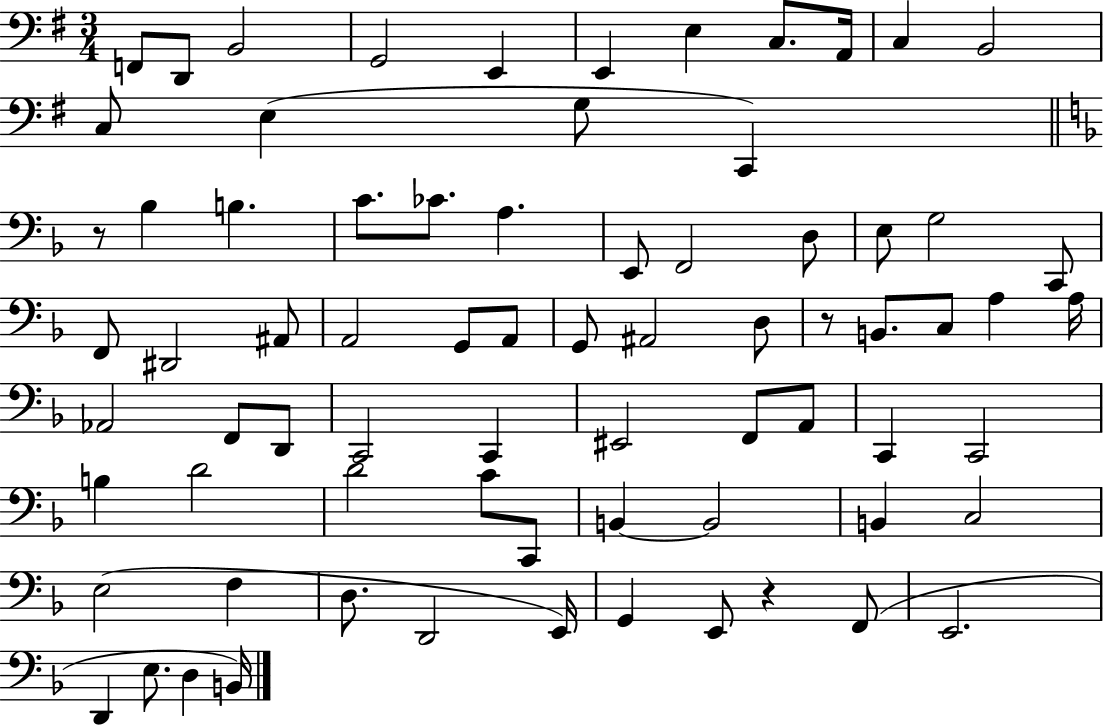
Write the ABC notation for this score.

X:1
T:
M:3/4
L:1/8
K:G clef=bass
=F,, D,, B,,4 | G,,4 E,,2 | E,,2 E,2 C,3/2 A,,/2 | C,2 B,,4 |
C, (E,2 G, C,,2) ||
K:F clef=bass
z B,2 =B,3 | C3/2 _C3/2 A,3 | E,, F,,4 D, | E, G,4 C,, |
F,, ^D,,4 ^A,, | A,,4 G,, A,, | G,, ^A,,4 D, | z =B,,3/2 C, A,2 A,/2 |
_A,,4 F,, D,, | C,,4 C,,2 | ^E,,4 F,, A,, | C,,2 C,,4 |
=B,2 D4 | D4 C C,, | =B,,2- =B,,4 | =B,,2 C,4 |
(E,4 F,2 | D,3/2 D,,4 E,,/2) | G,,2 E,, z2 (F,, | E,,6 |
D,,2 E,3/2 D,2 =B,,/2) |]